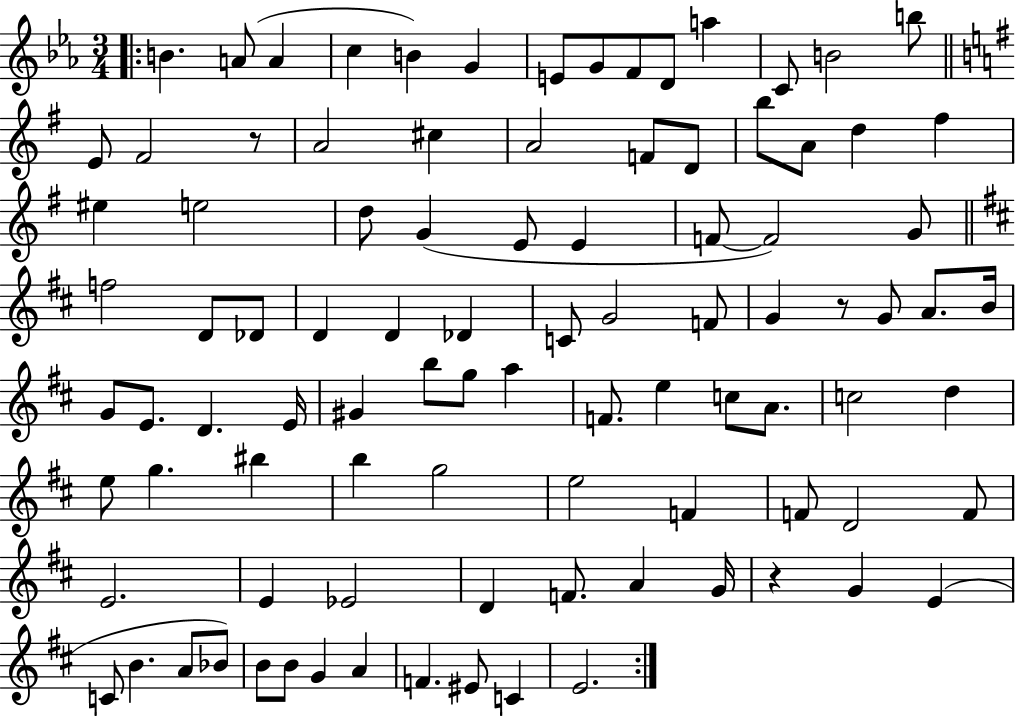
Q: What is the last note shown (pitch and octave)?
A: E4